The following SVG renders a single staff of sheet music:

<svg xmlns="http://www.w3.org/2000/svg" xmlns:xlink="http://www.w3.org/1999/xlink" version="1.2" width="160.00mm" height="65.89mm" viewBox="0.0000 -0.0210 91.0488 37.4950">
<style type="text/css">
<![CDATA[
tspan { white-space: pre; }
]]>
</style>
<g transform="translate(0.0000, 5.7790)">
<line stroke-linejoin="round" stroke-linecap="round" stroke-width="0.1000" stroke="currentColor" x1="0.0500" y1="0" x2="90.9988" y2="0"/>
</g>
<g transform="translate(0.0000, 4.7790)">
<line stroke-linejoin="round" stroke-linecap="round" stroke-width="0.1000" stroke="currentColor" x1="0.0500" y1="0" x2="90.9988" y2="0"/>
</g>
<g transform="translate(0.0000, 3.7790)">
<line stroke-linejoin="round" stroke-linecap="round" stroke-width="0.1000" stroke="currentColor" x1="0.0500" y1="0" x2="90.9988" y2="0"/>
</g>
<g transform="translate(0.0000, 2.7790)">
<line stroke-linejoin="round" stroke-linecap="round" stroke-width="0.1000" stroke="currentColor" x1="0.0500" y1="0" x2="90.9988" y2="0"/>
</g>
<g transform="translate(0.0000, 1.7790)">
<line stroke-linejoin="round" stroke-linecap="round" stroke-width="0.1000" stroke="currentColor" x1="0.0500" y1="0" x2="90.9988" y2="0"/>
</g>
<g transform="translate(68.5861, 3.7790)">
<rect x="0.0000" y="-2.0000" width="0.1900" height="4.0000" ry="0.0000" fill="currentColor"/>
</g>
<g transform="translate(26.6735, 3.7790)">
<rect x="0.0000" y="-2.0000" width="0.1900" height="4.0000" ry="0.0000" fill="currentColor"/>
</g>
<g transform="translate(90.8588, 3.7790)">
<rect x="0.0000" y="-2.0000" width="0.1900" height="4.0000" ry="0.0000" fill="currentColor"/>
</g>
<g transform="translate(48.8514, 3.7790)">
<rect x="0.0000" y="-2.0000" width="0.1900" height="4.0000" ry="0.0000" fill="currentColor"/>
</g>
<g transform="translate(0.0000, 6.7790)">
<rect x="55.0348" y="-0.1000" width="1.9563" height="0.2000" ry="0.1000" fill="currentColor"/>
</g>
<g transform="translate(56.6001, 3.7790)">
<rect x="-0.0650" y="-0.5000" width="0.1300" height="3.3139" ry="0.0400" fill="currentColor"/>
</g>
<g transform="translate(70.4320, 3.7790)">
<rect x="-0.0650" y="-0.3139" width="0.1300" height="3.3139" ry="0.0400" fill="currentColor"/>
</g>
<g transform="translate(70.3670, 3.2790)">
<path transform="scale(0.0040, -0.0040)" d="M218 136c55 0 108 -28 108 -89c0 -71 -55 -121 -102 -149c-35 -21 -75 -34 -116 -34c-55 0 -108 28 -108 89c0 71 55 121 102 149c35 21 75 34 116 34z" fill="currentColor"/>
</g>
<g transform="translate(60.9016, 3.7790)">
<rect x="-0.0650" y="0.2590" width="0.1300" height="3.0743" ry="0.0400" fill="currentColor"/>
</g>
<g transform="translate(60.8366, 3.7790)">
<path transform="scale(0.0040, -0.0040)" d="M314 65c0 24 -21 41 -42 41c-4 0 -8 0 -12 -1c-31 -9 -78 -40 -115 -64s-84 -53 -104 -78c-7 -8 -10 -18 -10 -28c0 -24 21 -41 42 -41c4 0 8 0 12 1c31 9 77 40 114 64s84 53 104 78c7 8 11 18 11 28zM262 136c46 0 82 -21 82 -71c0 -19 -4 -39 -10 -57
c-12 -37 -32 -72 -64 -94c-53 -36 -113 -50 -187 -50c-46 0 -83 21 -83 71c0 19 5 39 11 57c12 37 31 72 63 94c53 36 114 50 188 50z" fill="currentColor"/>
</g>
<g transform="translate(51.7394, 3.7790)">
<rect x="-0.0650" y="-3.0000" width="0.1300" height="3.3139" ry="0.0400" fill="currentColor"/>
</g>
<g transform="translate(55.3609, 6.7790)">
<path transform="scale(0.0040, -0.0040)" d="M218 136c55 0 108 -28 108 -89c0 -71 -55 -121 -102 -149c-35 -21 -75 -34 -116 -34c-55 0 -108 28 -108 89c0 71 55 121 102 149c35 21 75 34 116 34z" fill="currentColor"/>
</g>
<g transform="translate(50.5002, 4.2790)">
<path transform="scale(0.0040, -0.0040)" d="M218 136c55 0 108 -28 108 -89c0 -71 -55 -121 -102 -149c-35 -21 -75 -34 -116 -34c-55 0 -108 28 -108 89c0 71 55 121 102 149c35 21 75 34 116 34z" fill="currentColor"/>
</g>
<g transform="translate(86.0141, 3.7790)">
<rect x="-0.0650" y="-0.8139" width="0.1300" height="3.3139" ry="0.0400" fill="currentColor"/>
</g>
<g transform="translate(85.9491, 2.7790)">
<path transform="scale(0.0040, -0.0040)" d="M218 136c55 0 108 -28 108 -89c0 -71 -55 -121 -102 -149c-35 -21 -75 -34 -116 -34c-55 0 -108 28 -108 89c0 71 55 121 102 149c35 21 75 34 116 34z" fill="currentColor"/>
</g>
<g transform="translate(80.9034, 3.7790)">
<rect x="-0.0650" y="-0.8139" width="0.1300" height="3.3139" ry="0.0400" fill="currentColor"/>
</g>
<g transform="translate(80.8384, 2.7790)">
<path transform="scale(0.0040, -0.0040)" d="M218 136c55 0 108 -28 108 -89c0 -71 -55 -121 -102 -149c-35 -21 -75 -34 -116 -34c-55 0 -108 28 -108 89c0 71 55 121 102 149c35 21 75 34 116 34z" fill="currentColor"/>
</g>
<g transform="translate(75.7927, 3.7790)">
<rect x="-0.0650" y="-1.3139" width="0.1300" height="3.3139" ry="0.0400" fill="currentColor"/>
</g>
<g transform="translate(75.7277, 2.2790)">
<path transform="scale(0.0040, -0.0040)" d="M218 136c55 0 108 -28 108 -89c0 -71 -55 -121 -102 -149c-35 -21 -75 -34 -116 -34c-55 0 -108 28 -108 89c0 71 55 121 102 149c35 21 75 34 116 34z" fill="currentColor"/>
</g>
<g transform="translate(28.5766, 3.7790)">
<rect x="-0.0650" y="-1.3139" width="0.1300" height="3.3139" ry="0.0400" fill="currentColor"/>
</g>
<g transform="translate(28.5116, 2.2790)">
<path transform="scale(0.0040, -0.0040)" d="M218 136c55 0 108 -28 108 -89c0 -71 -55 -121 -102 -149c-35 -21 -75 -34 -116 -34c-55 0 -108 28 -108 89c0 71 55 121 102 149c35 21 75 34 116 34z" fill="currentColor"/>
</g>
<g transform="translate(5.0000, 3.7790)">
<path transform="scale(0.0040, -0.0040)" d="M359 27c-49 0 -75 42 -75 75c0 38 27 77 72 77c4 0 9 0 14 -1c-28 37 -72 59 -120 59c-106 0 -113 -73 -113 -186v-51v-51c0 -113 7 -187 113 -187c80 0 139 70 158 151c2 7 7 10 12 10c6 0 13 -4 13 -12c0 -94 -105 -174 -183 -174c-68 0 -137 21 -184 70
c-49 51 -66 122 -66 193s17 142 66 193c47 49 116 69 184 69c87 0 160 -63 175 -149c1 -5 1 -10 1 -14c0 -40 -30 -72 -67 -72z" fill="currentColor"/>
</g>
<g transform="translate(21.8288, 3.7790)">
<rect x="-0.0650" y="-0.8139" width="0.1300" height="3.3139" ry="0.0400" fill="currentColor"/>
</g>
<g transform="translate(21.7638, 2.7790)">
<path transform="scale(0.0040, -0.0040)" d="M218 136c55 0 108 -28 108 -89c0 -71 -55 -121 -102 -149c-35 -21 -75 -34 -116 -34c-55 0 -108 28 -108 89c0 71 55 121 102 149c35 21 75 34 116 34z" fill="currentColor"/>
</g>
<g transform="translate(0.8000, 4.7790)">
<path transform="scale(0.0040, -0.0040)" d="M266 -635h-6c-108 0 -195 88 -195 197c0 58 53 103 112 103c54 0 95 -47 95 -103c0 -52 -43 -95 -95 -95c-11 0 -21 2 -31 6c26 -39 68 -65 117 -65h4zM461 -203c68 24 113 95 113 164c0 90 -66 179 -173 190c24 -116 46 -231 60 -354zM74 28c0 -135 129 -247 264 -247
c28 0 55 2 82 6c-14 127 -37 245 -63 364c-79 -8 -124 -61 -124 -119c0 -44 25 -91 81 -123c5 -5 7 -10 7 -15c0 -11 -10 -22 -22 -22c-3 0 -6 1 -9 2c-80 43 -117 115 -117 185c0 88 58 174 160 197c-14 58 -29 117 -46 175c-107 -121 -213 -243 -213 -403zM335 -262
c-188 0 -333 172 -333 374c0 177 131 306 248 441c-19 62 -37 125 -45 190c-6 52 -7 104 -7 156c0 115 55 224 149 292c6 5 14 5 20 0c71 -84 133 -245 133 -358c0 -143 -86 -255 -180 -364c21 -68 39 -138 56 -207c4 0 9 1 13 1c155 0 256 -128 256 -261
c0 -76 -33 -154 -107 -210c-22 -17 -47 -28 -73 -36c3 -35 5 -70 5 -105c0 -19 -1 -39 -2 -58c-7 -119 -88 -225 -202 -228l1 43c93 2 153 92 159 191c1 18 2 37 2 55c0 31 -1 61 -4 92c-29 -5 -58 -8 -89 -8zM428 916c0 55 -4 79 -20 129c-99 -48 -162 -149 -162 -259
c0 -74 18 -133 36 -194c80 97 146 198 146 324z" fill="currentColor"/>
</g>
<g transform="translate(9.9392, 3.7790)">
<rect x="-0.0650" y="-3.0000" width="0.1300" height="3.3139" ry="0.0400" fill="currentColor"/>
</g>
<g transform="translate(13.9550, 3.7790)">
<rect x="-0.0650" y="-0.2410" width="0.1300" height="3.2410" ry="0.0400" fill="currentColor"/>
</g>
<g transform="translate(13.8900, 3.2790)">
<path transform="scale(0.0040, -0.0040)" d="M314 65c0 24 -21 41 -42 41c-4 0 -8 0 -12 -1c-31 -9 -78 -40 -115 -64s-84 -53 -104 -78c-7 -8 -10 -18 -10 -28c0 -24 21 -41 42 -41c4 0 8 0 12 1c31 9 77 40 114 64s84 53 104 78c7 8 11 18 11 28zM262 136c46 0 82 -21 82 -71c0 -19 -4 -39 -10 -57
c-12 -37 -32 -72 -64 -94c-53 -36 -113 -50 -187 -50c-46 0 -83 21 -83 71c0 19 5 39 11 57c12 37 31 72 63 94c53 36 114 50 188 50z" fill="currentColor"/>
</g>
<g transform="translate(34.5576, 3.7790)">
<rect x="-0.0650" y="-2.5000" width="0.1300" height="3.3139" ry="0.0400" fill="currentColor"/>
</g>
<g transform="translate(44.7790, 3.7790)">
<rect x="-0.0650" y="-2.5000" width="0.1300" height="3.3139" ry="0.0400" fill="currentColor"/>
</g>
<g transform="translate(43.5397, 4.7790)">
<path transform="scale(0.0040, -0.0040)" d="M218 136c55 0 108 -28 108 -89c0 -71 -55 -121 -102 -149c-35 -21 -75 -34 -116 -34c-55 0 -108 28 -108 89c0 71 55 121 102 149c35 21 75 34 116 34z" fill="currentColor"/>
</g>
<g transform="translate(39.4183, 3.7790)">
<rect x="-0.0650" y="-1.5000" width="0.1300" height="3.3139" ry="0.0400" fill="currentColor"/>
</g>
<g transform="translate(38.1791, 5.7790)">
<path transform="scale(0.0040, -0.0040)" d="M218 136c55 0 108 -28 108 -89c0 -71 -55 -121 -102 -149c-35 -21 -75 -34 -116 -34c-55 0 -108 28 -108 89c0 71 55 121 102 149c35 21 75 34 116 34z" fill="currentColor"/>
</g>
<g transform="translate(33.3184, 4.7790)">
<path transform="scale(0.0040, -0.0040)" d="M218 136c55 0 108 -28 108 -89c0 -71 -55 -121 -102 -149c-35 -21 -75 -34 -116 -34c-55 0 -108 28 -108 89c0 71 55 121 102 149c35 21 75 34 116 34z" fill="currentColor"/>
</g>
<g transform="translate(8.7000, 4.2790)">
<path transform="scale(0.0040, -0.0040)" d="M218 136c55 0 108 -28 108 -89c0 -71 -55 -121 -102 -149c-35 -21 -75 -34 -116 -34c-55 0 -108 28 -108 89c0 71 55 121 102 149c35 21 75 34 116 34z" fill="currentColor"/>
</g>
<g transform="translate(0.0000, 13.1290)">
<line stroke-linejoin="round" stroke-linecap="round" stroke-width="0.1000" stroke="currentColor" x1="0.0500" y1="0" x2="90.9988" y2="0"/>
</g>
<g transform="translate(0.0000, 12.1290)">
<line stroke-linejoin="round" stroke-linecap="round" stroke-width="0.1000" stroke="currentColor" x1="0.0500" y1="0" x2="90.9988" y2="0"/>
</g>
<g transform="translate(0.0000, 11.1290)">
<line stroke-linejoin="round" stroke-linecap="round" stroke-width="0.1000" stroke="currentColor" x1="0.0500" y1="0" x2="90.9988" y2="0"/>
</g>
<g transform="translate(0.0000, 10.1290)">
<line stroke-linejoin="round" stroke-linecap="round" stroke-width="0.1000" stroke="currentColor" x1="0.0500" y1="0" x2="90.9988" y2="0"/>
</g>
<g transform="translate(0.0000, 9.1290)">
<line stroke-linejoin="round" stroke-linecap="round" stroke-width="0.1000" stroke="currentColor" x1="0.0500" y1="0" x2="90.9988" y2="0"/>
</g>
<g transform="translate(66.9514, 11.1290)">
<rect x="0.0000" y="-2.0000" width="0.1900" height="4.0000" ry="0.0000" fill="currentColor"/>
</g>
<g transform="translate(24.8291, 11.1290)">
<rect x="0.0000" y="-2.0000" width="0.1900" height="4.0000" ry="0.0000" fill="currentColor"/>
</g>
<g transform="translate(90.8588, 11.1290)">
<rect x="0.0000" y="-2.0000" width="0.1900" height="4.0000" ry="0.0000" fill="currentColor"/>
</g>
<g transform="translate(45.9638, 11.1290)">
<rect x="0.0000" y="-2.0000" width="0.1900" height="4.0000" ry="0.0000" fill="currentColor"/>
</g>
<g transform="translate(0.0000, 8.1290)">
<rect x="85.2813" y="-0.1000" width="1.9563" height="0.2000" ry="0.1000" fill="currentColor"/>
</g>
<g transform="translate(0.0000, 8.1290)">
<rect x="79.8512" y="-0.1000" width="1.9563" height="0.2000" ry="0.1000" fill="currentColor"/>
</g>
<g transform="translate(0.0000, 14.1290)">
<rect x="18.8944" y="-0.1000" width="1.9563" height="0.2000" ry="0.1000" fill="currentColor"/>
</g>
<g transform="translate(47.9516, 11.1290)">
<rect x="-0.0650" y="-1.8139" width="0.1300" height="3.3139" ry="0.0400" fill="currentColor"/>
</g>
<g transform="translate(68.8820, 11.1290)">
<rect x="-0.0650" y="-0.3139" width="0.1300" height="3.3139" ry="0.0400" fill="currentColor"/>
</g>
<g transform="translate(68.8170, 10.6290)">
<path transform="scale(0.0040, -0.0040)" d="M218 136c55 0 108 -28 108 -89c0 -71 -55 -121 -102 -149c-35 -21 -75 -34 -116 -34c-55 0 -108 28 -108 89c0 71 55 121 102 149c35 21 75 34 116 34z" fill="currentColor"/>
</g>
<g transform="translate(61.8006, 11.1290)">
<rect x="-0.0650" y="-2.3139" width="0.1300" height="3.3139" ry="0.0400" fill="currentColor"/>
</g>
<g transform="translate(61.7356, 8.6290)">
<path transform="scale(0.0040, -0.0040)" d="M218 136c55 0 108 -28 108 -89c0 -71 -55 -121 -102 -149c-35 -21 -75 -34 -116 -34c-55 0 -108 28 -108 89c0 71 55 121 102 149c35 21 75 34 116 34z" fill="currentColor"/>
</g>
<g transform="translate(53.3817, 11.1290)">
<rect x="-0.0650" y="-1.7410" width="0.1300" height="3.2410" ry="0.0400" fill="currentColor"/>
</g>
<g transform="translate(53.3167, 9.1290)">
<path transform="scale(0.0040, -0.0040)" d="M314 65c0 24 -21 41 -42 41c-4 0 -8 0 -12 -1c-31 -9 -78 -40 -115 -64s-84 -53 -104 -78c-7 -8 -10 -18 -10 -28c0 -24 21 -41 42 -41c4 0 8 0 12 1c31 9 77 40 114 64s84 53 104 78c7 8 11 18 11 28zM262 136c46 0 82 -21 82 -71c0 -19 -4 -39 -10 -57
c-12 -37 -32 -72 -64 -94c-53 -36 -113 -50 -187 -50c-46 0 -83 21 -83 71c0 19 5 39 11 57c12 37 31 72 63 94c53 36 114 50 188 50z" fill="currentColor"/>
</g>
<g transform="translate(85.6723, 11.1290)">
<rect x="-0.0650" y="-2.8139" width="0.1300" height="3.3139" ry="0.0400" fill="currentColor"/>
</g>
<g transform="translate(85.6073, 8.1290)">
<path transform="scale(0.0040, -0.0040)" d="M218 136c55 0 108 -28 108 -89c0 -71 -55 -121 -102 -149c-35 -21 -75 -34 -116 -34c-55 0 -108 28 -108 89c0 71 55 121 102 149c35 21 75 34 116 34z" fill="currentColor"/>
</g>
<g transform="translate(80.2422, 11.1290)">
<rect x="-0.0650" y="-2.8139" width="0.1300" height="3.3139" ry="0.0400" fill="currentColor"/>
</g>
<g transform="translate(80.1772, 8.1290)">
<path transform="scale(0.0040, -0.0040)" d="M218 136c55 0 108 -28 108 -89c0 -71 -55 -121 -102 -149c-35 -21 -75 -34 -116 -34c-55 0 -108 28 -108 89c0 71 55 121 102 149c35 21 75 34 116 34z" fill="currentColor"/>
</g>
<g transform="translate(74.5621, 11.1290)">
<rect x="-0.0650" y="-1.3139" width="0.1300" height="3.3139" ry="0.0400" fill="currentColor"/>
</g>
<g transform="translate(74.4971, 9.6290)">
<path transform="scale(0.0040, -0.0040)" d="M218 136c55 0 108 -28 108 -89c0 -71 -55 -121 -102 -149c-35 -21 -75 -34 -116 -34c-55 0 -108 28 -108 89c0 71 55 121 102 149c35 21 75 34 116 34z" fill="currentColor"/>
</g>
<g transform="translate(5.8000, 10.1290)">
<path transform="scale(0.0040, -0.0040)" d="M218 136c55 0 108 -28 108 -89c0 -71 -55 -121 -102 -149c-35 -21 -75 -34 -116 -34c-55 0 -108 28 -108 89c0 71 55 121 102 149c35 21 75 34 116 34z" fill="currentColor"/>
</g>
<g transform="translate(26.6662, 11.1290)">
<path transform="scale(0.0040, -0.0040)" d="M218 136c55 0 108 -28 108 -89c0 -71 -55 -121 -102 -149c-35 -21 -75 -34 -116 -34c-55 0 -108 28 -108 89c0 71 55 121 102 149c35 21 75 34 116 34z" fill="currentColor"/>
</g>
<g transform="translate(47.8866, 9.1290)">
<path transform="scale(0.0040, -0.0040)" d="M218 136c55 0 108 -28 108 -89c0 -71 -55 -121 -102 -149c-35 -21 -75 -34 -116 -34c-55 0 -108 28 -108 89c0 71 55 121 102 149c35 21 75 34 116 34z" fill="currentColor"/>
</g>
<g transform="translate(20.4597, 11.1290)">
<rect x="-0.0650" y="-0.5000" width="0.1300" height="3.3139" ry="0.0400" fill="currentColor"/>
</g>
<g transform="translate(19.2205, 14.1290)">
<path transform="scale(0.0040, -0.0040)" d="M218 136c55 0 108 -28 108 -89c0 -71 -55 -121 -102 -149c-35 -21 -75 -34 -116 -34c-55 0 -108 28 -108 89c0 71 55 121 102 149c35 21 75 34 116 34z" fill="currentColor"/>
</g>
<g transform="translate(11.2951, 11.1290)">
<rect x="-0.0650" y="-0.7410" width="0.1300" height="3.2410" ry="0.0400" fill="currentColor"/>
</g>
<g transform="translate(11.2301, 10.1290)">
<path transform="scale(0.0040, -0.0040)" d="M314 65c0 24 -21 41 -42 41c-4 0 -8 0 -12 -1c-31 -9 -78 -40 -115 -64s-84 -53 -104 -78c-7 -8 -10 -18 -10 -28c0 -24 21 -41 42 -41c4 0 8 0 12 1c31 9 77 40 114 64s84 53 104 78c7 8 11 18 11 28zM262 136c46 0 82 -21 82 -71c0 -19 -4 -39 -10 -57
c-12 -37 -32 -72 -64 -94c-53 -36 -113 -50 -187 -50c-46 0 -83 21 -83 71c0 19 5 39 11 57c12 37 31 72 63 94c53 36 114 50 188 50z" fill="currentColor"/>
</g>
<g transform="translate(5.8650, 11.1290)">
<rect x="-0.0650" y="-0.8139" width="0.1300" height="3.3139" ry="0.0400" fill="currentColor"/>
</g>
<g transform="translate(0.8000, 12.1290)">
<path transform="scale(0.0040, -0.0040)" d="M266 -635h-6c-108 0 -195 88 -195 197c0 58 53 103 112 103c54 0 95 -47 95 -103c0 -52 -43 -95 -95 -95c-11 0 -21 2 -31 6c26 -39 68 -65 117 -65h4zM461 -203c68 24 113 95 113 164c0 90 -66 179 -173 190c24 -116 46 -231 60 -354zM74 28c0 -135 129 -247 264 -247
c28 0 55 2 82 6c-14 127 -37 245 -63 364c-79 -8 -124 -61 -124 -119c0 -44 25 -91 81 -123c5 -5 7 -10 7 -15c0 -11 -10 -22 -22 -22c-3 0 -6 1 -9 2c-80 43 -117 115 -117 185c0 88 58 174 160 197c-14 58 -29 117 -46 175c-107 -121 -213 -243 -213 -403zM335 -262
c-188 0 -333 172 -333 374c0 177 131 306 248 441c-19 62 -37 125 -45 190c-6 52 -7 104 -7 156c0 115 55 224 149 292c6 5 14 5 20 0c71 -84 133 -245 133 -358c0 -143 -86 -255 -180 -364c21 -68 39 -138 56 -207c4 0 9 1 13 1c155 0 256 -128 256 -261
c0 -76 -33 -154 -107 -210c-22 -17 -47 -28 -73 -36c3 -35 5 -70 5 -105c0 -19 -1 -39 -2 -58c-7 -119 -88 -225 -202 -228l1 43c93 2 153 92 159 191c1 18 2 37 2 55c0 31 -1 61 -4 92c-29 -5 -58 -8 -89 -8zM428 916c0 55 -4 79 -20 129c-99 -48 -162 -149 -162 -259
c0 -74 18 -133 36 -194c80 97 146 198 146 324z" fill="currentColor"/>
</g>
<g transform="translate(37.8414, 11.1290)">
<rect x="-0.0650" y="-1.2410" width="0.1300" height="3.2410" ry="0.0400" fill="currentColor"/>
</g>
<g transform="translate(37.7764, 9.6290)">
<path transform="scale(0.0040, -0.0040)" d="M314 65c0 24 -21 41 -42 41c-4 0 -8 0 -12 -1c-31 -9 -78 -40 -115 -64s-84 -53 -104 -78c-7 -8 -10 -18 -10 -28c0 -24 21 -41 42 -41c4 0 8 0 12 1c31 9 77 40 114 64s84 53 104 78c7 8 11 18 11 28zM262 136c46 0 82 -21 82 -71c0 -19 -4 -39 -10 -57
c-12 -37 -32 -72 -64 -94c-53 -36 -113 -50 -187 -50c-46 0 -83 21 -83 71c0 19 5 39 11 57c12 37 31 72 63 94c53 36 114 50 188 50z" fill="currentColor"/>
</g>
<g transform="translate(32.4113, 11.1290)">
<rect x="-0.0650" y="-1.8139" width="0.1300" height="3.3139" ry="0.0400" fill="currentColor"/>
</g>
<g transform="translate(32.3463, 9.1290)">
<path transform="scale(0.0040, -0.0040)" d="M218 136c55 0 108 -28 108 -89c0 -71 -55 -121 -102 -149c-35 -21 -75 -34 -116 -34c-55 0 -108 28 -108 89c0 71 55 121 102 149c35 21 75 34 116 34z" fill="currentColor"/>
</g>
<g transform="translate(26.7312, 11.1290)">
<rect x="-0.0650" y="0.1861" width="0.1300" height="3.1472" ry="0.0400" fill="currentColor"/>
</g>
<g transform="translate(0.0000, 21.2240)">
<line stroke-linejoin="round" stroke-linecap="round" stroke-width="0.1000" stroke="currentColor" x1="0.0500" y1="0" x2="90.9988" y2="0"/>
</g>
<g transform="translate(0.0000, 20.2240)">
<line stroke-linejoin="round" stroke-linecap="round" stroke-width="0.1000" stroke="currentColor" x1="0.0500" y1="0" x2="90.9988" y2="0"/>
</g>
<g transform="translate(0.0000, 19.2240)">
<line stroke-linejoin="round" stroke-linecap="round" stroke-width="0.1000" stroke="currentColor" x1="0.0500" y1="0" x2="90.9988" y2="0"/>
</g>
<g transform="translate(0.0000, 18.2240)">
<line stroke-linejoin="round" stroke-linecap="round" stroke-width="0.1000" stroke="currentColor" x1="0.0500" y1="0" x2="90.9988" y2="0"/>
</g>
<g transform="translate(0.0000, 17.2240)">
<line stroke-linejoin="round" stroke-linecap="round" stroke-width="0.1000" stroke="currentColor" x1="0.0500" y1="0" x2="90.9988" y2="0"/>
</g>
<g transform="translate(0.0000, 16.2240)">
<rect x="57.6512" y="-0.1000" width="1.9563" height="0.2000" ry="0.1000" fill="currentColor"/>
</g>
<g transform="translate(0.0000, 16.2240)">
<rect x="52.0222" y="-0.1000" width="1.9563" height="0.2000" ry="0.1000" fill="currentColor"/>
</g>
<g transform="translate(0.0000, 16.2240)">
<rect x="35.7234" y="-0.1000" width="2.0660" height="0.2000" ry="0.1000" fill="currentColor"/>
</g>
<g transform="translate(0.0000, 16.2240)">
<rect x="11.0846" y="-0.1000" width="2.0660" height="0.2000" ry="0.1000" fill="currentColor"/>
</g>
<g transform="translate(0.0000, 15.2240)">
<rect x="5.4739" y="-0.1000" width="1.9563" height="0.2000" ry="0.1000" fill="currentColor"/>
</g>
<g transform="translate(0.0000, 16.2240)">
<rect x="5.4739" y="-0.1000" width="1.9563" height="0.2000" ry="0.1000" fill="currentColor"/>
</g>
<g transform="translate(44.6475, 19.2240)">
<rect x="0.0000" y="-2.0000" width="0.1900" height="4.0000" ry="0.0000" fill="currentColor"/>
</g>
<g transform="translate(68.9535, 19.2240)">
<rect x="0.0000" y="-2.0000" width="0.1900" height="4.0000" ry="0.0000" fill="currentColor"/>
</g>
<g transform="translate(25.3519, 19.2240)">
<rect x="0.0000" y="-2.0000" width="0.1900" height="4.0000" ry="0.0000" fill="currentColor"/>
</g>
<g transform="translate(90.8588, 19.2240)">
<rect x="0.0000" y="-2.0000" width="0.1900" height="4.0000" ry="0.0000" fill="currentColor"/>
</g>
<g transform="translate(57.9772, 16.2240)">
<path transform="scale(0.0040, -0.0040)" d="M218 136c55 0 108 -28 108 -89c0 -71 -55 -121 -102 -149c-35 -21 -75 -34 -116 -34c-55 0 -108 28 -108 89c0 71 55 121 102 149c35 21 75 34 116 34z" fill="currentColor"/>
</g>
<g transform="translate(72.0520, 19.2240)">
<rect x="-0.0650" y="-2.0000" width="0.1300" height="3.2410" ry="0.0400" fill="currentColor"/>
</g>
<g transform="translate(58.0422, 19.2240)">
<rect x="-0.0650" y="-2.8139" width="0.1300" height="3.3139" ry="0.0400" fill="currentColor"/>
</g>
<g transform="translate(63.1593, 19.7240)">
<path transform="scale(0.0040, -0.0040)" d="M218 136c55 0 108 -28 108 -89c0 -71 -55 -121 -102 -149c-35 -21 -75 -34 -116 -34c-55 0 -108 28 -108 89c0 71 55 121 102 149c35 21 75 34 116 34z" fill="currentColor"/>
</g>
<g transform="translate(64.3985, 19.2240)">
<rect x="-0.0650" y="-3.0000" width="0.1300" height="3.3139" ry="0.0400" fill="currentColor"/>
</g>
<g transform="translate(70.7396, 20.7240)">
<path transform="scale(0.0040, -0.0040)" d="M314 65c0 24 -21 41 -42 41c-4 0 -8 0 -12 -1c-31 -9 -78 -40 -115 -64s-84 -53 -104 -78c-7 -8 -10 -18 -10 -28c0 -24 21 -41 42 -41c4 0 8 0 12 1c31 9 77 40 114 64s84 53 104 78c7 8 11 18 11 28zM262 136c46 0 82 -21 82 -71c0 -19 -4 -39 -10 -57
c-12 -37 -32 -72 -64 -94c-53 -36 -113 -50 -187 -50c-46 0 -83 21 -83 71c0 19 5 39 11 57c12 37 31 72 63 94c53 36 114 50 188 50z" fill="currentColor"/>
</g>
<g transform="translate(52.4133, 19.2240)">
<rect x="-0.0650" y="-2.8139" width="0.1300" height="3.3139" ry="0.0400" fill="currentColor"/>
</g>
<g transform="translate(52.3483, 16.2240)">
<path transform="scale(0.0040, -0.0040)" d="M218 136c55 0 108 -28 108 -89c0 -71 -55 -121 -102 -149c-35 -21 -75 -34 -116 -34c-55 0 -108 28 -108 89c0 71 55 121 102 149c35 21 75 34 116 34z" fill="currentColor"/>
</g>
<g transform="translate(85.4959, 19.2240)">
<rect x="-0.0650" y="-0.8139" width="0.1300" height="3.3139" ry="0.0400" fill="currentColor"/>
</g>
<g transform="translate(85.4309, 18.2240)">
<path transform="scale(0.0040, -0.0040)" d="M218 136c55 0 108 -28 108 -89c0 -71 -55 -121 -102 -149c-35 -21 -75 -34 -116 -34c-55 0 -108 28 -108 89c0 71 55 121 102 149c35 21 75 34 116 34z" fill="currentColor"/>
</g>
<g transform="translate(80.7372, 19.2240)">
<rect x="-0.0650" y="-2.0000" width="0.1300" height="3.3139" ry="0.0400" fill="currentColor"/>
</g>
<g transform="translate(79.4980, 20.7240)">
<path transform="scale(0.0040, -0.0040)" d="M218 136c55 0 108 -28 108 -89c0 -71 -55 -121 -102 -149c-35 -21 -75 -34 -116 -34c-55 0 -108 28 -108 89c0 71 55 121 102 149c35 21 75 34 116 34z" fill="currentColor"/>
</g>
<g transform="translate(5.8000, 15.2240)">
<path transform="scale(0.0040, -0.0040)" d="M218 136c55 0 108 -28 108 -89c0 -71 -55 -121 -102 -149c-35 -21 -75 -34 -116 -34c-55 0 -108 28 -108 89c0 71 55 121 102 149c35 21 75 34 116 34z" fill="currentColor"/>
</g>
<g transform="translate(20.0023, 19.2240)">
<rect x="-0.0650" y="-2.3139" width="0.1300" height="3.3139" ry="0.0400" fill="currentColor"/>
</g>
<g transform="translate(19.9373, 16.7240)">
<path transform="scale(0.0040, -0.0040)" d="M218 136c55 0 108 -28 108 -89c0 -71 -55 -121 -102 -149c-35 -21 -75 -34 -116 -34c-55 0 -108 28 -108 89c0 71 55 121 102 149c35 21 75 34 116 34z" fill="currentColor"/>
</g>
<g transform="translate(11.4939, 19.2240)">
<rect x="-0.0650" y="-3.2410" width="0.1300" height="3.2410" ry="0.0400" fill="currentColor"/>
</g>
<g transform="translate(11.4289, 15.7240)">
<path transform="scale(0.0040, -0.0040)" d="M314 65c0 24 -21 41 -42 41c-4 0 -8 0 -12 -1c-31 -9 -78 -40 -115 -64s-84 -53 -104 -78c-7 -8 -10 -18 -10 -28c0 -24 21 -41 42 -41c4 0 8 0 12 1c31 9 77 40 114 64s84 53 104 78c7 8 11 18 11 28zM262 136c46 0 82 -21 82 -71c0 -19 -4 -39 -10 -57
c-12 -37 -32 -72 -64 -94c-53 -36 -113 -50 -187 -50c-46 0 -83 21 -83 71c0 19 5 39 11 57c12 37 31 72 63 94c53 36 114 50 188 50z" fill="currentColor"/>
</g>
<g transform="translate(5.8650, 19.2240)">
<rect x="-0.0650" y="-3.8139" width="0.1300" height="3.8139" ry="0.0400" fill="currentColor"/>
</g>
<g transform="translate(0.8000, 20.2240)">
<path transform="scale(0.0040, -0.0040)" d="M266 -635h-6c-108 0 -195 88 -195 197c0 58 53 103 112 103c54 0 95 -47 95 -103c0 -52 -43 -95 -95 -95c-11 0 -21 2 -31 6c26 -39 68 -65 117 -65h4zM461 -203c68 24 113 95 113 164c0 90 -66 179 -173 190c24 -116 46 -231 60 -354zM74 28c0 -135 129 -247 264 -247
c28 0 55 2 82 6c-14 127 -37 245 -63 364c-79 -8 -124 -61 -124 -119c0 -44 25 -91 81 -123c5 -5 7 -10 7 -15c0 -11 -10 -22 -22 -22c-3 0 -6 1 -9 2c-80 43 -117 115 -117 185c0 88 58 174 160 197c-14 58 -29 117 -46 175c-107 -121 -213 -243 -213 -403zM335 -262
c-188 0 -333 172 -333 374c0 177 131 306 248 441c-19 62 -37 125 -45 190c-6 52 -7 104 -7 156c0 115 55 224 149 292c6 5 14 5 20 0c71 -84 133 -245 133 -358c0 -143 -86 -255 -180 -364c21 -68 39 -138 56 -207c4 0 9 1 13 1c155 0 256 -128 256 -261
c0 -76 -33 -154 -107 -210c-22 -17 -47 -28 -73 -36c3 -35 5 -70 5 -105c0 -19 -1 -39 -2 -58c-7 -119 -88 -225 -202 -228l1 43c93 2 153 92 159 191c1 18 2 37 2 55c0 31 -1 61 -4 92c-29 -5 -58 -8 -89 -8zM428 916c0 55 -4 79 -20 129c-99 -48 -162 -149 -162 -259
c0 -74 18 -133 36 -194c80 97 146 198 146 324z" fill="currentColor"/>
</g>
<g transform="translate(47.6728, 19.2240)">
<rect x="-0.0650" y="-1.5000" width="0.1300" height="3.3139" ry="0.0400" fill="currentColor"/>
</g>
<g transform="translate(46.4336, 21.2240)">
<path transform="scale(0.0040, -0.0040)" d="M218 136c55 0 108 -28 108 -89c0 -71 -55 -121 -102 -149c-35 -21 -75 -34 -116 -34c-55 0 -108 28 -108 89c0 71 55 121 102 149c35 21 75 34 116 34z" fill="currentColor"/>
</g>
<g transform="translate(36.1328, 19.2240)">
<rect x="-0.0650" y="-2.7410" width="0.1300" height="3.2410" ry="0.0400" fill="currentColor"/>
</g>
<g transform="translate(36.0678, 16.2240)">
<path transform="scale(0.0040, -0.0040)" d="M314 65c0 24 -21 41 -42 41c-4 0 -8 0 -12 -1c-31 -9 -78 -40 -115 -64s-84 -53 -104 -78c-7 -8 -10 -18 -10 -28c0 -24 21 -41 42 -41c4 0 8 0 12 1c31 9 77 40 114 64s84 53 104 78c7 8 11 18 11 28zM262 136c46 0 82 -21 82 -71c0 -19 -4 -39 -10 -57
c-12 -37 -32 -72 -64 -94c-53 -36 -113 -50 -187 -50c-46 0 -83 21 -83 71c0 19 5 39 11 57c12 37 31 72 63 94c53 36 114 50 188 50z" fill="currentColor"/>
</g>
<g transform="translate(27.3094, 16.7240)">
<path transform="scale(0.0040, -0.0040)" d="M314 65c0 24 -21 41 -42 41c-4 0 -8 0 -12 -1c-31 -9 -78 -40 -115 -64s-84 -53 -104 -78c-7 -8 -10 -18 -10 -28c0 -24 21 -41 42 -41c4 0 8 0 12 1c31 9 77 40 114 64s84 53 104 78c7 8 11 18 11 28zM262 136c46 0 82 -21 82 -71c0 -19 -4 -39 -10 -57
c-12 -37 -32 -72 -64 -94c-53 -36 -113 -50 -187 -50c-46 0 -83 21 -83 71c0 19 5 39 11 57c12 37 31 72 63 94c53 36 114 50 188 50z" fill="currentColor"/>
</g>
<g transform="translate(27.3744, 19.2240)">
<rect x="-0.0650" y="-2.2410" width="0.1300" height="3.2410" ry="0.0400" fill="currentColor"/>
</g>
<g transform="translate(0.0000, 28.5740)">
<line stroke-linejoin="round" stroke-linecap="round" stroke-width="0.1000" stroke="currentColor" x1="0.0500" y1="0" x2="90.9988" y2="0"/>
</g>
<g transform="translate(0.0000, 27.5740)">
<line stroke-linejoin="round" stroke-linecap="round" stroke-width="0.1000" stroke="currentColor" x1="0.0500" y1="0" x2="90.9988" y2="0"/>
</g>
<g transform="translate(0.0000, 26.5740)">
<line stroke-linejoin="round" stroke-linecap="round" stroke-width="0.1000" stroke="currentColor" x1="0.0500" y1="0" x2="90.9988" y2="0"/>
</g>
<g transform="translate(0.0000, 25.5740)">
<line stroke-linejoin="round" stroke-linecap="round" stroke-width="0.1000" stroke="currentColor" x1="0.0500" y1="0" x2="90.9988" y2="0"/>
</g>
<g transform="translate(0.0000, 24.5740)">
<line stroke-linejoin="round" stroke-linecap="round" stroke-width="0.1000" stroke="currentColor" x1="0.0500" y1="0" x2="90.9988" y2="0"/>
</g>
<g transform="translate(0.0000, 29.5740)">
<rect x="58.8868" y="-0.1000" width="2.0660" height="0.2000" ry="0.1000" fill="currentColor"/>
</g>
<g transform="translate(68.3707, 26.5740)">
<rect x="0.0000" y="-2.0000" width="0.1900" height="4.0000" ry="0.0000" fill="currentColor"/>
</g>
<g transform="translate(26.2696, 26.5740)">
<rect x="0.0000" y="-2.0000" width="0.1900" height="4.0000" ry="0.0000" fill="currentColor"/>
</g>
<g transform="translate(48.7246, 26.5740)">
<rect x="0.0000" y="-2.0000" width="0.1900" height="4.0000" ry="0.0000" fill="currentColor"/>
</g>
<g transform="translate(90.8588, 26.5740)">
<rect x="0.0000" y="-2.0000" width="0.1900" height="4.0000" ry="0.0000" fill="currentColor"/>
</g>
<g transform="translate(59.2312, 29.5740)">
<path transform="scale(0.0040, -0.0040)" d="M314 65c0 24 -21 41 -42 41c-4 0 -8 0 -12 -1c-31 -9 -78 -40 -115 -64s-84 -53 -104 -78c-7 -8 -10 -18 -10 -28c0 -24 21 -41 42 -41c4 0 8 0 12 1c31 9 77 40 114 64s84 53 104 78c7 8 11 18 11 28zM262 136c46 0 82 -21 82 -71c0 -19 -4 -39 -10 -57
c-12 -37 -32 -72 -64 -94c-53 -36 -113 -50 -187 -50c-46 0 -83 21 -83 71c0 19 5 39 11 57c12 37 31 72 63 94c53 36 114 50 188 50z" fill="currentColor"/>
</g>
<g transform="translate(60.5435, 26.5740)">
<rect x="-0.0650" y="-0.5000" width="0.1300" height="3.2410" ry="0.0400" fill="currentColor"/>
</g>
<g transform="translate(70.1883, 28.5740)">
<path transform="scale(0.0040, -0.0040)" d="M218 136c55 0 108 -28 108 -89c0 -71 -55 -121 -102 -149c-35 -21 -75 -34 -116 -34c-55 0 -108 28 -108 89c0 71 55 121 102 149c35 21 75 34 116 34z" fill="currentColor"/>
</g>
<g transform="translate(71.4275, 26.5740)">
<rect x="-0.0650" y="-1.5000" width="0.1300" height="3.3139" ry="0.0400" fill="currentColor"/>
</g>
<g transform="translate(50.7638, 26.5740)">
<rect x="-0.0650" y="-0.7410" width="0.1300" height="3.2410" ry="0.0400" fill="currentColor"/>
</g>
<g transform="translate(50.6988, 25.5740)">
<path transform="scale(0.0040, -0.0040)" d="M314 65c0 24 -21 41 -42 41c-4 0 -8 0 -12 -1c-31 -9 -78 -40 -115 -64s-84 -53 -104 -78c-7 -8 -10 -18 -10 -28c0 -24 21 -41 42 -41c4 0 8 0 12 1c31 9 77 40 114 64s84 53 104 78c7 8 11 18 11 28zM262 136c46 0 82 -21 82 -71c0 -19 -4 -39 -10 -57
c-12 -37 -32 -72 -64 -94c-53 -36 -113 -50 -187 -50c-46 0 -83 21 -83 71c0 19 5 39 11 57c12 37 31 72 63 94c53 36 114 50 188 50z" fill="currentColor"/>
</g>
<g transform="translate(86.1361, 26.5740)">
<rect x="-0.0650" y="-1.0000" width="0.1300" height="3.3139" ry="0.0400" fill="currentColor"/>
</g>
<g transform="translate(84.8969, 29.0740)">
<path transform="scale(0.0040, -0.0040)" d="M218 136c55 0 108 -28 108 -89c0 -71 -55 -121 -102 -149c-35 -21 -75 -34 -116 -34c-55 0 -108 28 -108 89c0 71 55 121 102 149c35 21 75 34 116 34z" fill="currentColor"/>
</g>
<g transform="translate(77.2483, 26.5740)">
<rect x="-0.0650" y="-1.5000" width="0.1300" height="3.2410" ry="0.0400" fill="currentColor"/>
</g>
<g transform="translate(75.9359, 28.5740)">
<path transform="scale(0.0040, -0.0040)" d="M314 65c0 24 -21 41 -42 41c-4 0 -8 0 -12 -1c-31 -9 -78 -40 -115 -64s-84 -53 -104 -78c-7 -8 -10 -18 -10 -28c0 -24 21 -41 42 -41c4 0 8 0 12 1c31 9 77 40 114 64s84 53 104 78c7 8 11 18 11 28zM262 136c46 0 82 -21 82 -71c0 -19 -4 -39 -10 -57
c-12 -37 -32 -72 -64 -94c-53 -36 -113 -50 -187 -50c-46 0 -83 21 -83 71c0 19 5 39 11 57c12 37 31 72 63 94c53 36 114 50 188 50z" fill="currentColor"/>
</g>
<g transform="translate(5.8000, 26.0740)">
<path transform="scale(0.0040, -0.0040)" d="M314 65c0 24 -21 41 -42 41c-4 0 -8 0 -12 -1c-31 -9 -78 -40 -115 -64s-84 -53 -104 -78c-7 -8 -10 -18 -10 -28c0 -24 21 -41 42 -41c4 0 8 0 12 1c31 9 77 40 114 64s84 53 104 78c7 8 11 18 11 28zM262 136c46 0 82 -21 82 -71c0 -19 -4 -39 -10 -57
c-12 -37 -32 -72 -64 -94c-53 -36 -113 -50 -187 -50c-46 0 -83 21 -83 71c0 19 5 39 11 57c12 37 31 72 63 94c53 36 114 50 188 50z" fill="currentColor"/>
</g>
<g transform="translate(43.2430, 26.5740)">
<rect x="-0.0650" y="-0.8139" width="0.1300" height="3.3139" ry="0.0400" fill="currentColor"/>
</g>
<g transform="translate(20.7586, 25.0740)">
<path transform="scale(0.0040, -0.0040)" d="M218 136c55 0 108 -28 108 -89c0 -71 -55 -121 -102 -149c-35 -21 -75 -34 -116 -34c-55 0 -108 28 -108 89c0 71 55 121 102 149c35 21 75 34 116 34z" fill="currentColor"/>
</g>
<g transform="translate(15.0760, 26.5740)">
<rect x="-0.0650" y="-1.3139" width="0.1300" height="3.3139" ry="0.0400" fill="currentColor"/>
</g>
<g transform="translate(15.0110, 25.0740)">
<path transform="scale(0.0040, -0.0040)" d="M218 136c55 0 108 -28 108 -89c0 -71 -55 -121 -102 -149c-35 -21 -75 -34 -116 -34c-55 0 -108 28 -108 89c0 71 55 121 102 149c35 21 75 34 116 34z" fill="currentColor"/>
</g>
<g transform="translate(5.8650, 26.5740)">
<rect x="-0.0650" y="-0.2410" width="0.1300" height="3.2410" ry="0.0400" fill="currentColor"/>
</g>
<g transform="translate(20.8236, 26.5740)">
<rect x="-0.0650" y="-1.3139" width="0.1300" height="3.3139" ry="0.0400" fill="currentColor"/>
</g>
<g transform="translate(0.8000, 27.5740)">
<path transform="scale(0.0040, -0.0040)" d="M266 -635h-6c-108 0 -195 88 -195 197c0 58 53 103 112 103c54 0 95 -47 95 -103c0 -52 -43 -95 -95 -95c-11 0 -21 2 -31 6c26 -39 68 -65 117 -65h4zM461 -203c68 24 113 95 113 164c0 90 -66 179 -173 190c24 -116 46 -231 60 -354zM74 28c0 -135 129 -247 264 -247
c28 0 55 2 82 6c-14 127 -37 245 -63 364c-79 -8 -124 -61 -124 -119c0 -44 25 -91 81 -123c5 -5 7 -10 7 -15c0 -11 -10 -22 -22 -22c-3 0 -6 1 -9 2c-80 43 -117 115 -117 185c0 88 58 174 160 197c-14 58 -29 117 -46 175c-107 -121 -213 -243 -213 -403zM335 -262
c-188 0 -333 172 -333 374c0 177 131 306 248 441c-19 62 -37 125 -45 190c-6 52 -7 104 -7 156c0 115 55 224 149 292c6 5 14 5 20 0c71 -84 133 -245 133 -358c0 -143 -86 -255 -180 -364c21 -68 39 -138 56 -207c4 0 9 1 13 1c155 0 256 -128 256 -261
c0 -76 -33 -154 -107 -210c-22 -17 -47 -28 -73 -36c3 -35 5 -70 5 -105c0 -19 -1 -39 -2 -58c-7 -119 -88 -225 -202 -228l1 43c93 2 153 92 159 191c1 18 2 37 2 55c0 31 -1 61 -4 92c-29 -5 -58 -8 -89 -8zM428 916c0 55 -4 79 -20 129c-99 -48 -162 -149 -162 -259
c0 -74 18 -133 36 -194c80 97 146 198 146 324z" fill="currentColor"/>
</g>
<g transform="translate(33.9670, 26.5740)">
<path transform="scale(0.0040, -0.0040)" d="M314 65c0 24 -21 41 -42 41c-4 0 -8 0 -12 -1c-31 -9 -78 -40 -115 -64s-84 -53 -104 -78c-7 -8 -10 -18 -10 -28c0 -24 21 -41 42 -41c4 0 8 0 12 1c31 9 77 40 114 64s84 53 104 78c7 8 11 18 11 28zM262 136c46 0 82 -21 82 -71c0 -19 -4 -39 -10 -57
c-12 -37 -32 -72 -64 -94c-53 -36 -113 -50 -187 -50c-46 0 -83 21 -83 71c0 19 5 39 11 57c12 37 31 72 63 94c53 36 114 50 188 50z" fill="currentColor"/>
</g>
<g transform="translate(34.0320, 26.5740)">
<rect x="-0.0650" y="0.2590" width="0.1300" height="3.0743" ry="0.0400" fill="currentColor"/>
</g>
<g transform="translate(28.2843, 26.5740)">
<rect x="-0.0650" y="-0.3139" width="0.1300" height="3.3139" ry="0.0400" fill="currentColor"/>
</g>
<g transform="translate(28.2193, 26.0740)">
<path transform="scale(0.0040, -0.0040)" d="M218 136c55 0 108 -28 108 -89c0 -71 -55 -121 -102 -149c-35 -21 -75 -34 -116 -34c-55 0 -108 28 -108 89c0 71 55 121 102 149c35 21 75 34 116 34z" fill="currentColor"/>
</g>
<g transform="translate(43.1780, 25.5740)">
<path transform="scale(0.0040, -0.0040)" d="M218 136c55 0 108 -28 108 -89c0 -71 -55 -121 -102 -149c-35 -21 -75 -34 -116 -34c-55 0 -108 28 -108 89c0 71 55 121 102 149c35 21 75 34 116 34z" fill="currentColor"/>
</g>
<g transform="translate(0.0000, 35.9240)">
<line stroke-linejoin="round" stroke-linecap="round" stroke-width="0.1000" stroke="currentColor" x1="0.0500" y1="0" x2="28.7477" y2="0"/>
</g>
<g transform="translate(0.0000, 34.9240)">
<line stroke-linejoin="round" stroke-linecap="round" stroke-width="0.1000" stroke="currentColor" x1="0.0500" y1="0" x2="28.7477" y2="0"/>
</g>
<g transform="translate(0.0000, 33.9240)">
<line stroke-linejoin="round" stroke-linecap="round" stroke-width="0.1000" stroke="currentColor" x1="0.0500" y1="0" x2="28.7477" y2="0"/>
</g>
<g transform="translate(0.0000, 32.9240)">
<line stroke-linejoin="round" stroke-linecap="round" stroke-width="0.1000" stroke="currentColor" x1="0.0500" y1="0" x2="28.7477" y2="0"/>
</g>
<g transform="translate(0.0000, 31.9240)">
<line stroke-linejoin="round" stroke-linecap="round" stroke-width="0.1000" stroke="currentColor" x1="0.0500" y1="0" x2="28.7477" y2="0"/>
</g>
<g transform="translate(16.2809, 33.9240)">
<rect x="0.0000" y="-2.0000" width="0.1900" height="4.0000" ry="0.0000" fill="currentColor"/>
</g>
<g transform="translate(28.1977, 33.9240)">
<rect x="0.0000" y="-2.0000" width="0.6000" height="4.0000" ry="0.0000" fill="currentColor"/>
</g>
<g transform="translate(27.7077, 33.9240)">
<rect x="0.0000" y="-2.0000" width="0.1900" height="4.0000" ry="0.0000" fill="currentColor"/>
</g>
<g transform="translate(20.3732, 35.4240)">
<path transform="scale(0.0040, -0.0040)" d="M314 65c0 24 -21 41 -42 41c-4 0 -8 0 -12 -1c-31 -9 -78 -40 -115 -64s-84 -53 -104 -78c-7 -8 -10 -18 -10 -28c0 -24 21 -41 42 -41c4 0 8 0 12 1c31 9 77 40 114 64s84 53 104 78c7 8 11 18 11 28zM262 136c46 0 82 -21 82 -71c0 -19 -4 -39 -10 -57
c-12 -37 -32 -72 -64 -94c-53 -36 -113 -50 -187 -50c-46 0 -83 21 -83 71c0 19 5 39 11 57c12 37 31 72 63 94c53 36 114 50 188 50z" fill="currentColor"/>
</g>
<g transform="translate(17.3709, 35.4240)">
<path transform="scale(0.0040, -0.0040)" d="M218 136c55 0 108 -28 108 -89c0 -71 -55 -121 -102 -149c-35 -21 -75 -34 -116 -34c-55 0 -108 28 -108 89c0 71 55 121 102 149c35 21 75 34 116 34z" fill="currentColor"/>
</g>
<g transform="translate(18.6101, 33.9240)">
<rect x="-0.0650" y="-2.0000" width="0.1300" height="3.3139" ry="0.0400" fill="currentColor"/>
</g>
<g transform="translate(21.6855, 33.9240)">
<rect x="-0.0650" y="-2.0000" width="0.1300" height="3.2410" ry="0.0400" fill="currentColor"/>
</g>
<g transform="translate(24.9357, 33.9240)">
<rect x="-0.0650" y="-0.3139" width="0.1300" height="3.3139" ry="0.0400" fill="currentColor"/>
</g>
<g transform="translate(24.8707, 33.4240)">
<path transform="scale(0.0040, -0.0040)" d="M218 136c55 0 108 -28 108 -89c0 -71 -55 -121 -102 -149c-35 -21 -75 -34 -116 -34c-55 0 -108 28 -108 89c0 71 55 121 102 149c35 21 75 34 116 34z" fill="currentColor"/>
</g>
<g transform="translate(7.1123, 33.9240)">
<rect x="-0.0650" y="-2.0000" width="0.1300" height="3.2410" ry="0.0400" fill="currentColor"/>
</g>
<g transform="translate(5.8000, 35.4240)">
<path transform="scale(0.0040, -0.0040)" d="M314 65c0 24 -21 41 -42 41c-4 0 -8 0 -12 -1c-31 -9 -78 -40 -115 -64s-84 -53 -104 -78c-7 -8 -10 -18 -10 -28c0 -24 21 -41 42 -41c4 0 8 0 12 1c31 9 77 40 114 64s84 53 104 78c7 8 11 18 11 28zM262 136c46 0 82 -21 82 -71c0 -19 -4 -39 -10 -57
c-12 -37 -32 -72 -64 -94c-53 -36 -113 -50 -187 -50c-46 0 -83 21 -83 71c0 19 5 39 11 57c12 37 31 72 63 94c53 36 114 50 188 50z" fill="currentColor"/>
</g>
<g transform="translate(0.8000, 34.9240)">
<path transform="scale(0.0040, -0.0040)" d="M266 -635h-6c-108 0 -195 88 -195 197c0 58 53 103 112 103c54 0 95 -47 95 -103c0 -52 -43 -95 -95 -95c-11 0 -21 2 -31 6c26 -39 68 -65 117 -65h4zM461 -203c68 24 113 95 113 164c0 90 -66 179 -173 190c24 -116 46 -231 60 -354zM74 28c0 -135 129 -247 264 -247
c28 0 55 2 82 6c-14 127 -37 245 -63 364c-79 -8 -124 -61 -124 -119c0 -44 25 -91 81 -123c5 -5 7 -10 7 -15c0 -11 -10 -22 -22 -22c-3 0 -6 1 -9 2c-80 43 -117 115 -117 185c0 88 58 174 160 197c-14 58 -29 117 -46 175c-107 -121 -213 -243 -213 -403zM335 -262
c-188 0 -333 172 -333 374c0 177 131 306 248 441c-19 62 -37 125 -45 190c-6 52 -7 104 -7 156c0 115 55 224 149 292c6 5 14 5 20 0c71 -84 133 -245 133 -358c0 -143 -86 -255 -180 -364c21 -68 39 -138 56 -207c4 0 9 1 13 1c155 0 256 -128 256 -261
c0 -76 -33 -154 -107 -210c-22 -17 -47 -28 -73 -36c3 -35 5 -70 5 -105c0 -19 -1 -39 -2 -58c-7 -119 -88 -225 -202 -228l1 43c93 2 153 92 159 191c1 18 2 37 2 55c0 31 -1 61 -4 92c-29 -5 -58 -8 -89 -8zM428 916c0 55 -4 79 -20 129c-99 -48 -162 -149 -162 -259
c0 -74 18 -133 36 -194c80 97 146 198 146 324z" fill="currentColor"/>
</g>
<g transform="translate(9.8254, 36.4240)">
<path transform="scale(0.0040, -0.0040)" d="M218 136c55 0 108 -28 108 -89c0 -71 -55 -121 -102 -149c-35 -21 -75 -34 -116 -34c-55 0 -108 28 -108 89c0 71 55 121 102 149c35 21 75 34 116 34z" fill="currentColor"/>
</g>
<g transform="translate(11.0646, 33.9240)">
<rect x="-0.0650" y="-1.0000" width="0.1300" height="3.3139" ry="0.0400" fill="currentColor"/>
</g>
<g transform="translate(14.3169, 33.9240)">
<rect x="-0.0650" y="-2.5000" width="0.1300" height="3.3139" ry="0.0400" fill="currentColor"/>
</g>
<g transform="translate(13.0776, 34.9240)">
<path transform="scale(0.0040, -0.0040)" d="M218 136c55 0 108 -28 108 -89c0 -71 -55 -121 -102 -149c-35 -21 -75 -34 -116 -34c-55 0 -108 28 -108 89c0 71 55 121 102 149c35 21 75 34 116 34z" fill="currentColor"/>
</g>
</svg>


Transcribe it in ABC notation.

X:1
T:
M:C
L:1/8
K:C
A2 c4 d2 | e2 G2 E2 G2 | A2 C2 B4 | c2 e2 d2 d2 |
d2 d4 C2 | B2 f2 e4 | f2 f4 g2 | c2 e2 a2 a2 |
c'2 b4 g2 | g4 a4 | E2 a2 a2 A2 | F4 F2 d2 |
c4 e2 e2 | c2 B4 d2 | d4 C4 | E2 E4 D2 |
F4 D2 G2 | F2 F4 c2 |]